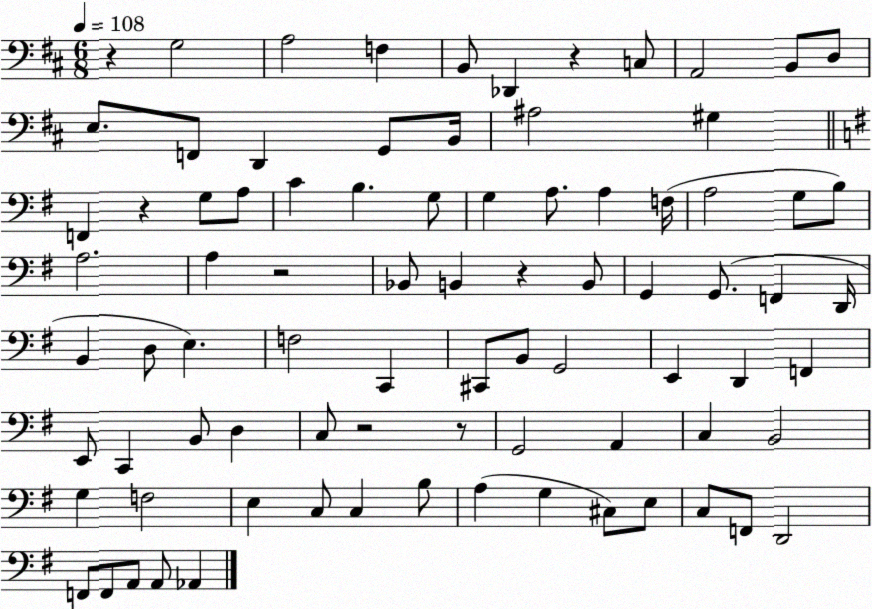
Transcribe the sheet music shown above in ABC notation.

X:1
T:
M:6/8
L:1/8
Q:1/4=108
K:D clef=bass
z2 G,4 | A,4 =F,2 | B,, _D,,2 z2 =C, | A,,4 B,, D, |
E,3/2 =F,, D,,2 G,, B,,/2 | ^A,4 ^G,2 ||
K:G clef=bass
=F,,2 z2 G, A, | C2 B,3 G, | G,2 A,3/2 A,2 (=F,/2 | A,4 G, B,) |
A,6 | A,2 z4 | _B,, =B,,2 z2 =B,, | G,,2 (G,,3/2 =F,,2 D,,/2 |
B,,2 D, E,3) | =F,4 C,,2 | ^C,, B,, G,,4 | E,,2 D,,2 =F,,2 |
E,, C,,2 B,, D,2 | C, z4 z | G,,4 A,,2 | C,2 B,,4 |
G,2 =F,4 | E,2 C, C,2 B, | (A,2 G,2 ^C,) E, | C, =F,, D,,4 |
=F,, =F,, A,, A,, _A,,2 |]